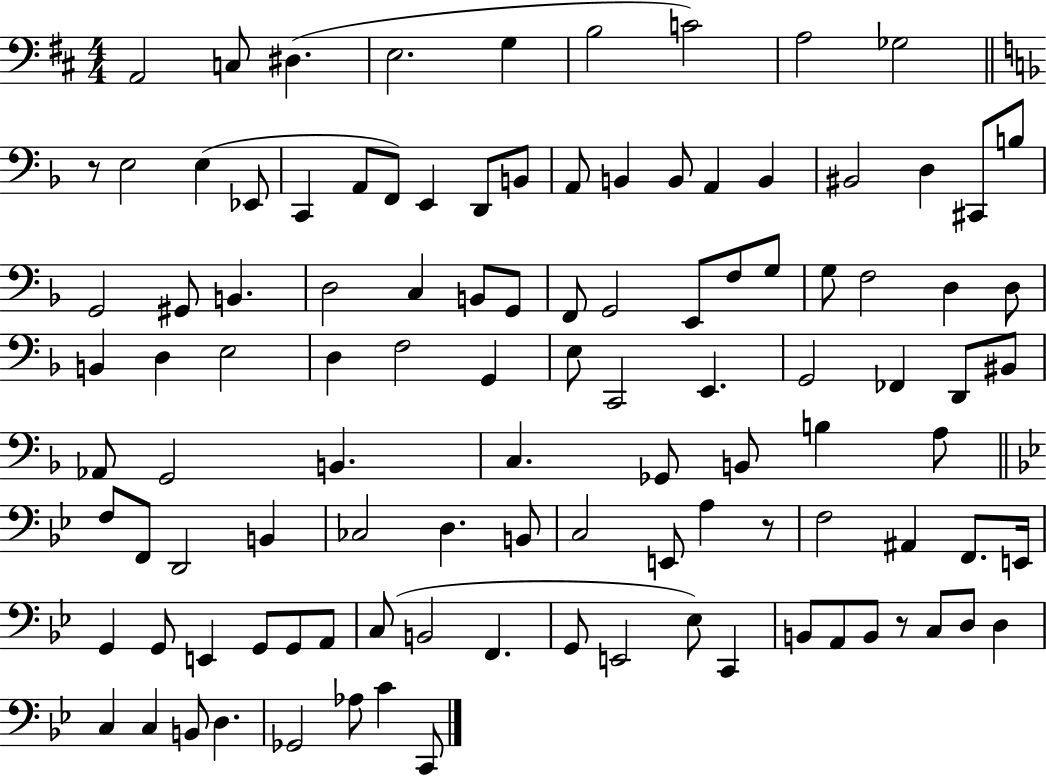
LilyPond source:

{
  \clef bass
  \numericTimeSignature
  \time 4/4
  \key d \major
  a,2 c8 dis4.( | e2. g4 | b2 c'2) | a2 ges2 | \break \bar "||" \break \key d \minor r8 e2 e4( ees,8 | c,4 a,8 f,8) e,4 d,8 b,8 | a,8 b,4 b,8 a,4 b,4 | bis,2 d4 cis,8 b8 | \break g,2 gis,8 b,4. | d2 c4 b,8 g,8 | f,8 g,2 e,8 f8 g8 | g8 f2 d4 d8 | \break b,4 d4 e2 | d4 f2 g,4 | e8 c,2 e,4. | g,2 fes,4 d,8 bis,8 | \break aes,8 g,2 b,4. | c4. ges,8 b,8 b4 a8 | \bar "||" \break \key bes \major f8 f,8 d,2 b,4 | ces2 d4. b,8 | c2 e,8 a4 r8 | f2 ais,4 f,8. e,16 | \break g,4 g,8 e,4 g,8 g,8 a,8 | c8( b,2 f,4. | g,8 e,2 ees8) c,4 | b,8 a,8 b,8 r8 c8 d8 d4 | \break c4 c4 b,8 d4. | ges,2 aes8 c'4 c,8 | \bar "|."
}